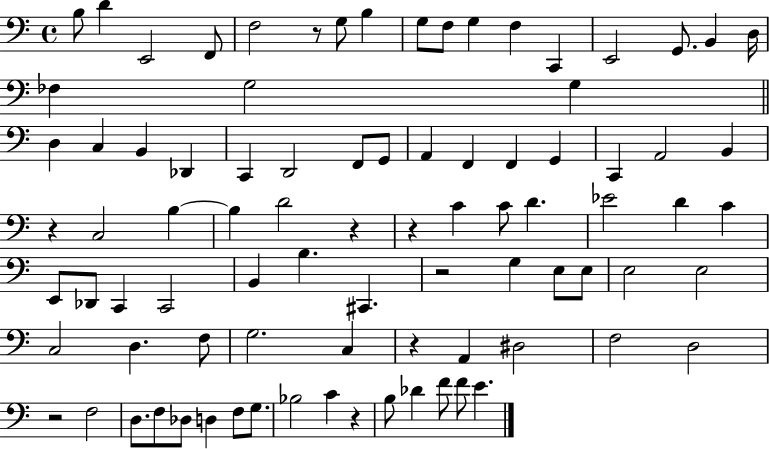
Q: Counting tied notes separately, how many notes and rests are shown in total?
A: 87